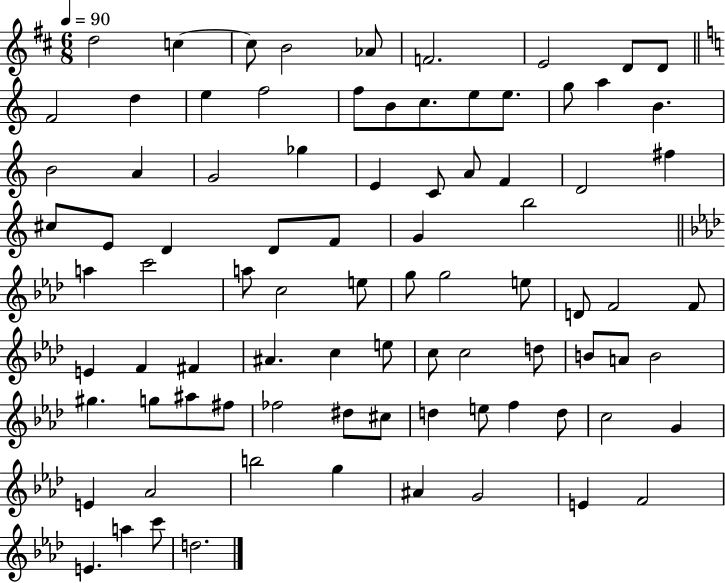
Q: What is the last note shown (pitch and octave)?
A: D5